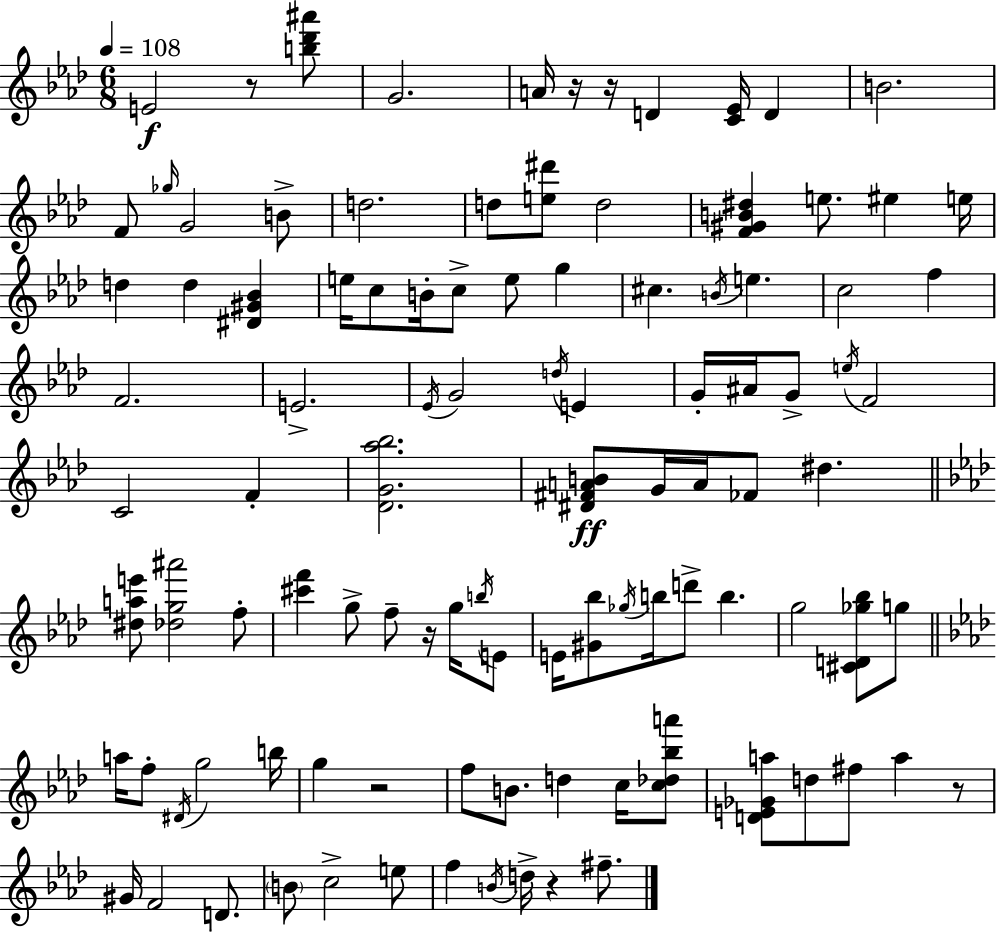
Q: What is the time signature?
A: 6/8